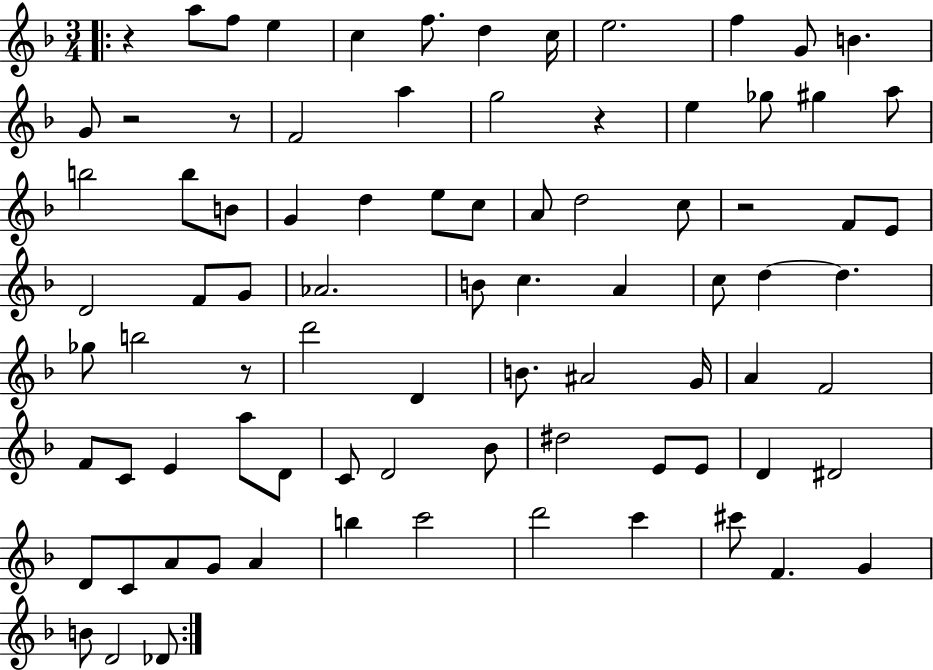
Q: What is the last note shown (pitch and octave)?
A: Db4